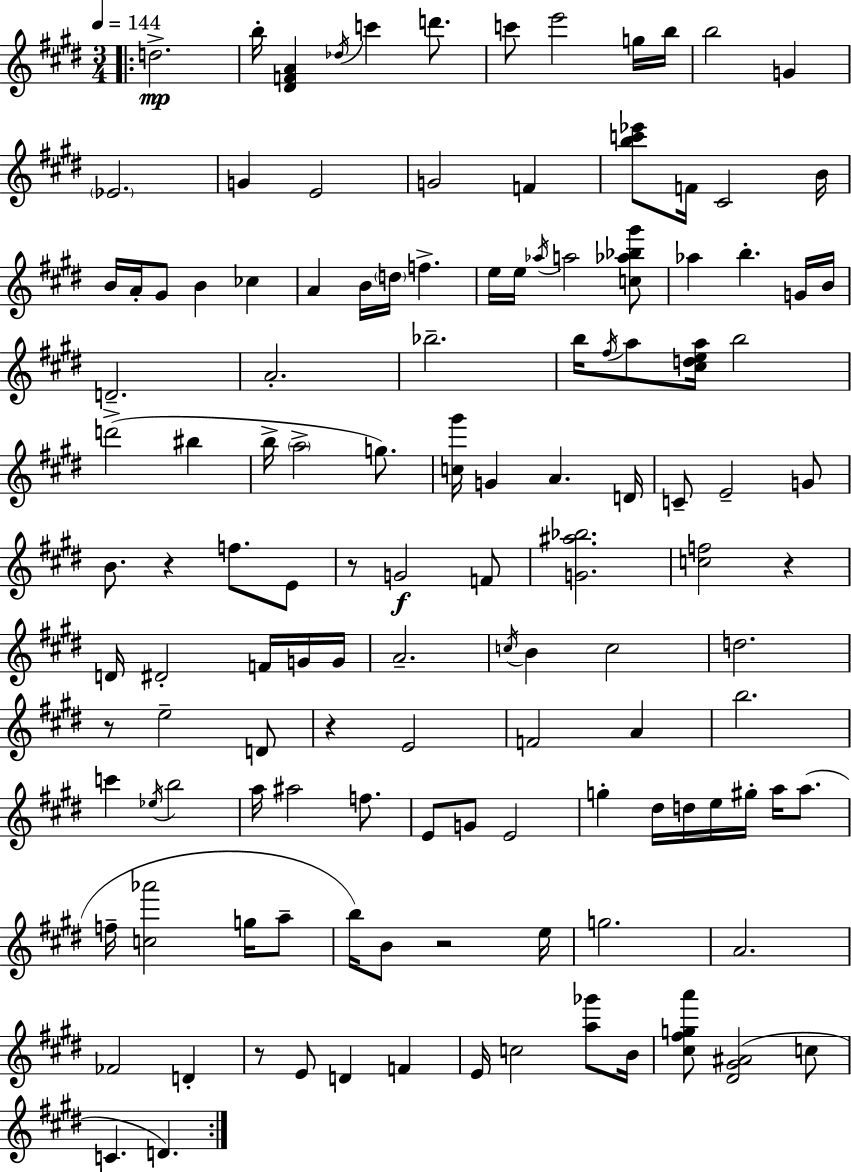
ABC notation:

X:1
T:
M:3/4
L:1/8
Q:1/4=144
K:E
|: !mp!!accent!=d6 | .b/2 [D=FA]2 {/_d/2} =c'2 =d'3/2 | =c' e'4 =g/2 b/2 | b4 =G2 |
_E6 | =G2 E4 | =G4 =F2 | [b=c'_e'] =F/2 ^C4 B/2 |
B/2 .A/2 G B2 _c2 | A2 B/2 =d/2 !accent!=f3 | e/2 e/2 {/_a/2} =a4 [=c_a_bg'] | _a2 .b3 =G/2 B/2 |
!tenuto!=D6 | .A6 | !tenuto!_b6 | b/2 {/f/2} a [c=dea]/2 b4 |
(!accent!=d'4 ^b2 | !accent!b/2 !accent!a4 =g3/2) | [=cg']/2 =G2 A3 =D/2 | !tenuto!=C !tenuto!E4 =G |
B3/2 z2 =f3/2 E | z !f!=G4 =F | [=G^a_b]6 | [=c=f]4 z2 |
=D/2 .^D4 =F/2 =G/2 =G/2 | !tenuto!A6 | {/=c/2} B2 =c4 | =d6 |
z !tenuto!e4 =D | z2 E4 | =F4 A2 | b6 |
=c'2 {/_e/2} b4 | a/2 ^a4 =f3/2 | E =G E4 | .=g2 d/2 =d/2 e/2 .^g/2 a/2 (a3/2 |
!tenuto!=f/2 [=c_a']4 =g/2 !tenuto!=a | b/2) B z4 e/2 | =g6 | A6 |
_F4 .=D2 | z E =D2 =F2 | E/2 =c4 [a_g'] B/2 | [cf=ga'] ([D^G^A]4 =c |
=C3 =D3) :|